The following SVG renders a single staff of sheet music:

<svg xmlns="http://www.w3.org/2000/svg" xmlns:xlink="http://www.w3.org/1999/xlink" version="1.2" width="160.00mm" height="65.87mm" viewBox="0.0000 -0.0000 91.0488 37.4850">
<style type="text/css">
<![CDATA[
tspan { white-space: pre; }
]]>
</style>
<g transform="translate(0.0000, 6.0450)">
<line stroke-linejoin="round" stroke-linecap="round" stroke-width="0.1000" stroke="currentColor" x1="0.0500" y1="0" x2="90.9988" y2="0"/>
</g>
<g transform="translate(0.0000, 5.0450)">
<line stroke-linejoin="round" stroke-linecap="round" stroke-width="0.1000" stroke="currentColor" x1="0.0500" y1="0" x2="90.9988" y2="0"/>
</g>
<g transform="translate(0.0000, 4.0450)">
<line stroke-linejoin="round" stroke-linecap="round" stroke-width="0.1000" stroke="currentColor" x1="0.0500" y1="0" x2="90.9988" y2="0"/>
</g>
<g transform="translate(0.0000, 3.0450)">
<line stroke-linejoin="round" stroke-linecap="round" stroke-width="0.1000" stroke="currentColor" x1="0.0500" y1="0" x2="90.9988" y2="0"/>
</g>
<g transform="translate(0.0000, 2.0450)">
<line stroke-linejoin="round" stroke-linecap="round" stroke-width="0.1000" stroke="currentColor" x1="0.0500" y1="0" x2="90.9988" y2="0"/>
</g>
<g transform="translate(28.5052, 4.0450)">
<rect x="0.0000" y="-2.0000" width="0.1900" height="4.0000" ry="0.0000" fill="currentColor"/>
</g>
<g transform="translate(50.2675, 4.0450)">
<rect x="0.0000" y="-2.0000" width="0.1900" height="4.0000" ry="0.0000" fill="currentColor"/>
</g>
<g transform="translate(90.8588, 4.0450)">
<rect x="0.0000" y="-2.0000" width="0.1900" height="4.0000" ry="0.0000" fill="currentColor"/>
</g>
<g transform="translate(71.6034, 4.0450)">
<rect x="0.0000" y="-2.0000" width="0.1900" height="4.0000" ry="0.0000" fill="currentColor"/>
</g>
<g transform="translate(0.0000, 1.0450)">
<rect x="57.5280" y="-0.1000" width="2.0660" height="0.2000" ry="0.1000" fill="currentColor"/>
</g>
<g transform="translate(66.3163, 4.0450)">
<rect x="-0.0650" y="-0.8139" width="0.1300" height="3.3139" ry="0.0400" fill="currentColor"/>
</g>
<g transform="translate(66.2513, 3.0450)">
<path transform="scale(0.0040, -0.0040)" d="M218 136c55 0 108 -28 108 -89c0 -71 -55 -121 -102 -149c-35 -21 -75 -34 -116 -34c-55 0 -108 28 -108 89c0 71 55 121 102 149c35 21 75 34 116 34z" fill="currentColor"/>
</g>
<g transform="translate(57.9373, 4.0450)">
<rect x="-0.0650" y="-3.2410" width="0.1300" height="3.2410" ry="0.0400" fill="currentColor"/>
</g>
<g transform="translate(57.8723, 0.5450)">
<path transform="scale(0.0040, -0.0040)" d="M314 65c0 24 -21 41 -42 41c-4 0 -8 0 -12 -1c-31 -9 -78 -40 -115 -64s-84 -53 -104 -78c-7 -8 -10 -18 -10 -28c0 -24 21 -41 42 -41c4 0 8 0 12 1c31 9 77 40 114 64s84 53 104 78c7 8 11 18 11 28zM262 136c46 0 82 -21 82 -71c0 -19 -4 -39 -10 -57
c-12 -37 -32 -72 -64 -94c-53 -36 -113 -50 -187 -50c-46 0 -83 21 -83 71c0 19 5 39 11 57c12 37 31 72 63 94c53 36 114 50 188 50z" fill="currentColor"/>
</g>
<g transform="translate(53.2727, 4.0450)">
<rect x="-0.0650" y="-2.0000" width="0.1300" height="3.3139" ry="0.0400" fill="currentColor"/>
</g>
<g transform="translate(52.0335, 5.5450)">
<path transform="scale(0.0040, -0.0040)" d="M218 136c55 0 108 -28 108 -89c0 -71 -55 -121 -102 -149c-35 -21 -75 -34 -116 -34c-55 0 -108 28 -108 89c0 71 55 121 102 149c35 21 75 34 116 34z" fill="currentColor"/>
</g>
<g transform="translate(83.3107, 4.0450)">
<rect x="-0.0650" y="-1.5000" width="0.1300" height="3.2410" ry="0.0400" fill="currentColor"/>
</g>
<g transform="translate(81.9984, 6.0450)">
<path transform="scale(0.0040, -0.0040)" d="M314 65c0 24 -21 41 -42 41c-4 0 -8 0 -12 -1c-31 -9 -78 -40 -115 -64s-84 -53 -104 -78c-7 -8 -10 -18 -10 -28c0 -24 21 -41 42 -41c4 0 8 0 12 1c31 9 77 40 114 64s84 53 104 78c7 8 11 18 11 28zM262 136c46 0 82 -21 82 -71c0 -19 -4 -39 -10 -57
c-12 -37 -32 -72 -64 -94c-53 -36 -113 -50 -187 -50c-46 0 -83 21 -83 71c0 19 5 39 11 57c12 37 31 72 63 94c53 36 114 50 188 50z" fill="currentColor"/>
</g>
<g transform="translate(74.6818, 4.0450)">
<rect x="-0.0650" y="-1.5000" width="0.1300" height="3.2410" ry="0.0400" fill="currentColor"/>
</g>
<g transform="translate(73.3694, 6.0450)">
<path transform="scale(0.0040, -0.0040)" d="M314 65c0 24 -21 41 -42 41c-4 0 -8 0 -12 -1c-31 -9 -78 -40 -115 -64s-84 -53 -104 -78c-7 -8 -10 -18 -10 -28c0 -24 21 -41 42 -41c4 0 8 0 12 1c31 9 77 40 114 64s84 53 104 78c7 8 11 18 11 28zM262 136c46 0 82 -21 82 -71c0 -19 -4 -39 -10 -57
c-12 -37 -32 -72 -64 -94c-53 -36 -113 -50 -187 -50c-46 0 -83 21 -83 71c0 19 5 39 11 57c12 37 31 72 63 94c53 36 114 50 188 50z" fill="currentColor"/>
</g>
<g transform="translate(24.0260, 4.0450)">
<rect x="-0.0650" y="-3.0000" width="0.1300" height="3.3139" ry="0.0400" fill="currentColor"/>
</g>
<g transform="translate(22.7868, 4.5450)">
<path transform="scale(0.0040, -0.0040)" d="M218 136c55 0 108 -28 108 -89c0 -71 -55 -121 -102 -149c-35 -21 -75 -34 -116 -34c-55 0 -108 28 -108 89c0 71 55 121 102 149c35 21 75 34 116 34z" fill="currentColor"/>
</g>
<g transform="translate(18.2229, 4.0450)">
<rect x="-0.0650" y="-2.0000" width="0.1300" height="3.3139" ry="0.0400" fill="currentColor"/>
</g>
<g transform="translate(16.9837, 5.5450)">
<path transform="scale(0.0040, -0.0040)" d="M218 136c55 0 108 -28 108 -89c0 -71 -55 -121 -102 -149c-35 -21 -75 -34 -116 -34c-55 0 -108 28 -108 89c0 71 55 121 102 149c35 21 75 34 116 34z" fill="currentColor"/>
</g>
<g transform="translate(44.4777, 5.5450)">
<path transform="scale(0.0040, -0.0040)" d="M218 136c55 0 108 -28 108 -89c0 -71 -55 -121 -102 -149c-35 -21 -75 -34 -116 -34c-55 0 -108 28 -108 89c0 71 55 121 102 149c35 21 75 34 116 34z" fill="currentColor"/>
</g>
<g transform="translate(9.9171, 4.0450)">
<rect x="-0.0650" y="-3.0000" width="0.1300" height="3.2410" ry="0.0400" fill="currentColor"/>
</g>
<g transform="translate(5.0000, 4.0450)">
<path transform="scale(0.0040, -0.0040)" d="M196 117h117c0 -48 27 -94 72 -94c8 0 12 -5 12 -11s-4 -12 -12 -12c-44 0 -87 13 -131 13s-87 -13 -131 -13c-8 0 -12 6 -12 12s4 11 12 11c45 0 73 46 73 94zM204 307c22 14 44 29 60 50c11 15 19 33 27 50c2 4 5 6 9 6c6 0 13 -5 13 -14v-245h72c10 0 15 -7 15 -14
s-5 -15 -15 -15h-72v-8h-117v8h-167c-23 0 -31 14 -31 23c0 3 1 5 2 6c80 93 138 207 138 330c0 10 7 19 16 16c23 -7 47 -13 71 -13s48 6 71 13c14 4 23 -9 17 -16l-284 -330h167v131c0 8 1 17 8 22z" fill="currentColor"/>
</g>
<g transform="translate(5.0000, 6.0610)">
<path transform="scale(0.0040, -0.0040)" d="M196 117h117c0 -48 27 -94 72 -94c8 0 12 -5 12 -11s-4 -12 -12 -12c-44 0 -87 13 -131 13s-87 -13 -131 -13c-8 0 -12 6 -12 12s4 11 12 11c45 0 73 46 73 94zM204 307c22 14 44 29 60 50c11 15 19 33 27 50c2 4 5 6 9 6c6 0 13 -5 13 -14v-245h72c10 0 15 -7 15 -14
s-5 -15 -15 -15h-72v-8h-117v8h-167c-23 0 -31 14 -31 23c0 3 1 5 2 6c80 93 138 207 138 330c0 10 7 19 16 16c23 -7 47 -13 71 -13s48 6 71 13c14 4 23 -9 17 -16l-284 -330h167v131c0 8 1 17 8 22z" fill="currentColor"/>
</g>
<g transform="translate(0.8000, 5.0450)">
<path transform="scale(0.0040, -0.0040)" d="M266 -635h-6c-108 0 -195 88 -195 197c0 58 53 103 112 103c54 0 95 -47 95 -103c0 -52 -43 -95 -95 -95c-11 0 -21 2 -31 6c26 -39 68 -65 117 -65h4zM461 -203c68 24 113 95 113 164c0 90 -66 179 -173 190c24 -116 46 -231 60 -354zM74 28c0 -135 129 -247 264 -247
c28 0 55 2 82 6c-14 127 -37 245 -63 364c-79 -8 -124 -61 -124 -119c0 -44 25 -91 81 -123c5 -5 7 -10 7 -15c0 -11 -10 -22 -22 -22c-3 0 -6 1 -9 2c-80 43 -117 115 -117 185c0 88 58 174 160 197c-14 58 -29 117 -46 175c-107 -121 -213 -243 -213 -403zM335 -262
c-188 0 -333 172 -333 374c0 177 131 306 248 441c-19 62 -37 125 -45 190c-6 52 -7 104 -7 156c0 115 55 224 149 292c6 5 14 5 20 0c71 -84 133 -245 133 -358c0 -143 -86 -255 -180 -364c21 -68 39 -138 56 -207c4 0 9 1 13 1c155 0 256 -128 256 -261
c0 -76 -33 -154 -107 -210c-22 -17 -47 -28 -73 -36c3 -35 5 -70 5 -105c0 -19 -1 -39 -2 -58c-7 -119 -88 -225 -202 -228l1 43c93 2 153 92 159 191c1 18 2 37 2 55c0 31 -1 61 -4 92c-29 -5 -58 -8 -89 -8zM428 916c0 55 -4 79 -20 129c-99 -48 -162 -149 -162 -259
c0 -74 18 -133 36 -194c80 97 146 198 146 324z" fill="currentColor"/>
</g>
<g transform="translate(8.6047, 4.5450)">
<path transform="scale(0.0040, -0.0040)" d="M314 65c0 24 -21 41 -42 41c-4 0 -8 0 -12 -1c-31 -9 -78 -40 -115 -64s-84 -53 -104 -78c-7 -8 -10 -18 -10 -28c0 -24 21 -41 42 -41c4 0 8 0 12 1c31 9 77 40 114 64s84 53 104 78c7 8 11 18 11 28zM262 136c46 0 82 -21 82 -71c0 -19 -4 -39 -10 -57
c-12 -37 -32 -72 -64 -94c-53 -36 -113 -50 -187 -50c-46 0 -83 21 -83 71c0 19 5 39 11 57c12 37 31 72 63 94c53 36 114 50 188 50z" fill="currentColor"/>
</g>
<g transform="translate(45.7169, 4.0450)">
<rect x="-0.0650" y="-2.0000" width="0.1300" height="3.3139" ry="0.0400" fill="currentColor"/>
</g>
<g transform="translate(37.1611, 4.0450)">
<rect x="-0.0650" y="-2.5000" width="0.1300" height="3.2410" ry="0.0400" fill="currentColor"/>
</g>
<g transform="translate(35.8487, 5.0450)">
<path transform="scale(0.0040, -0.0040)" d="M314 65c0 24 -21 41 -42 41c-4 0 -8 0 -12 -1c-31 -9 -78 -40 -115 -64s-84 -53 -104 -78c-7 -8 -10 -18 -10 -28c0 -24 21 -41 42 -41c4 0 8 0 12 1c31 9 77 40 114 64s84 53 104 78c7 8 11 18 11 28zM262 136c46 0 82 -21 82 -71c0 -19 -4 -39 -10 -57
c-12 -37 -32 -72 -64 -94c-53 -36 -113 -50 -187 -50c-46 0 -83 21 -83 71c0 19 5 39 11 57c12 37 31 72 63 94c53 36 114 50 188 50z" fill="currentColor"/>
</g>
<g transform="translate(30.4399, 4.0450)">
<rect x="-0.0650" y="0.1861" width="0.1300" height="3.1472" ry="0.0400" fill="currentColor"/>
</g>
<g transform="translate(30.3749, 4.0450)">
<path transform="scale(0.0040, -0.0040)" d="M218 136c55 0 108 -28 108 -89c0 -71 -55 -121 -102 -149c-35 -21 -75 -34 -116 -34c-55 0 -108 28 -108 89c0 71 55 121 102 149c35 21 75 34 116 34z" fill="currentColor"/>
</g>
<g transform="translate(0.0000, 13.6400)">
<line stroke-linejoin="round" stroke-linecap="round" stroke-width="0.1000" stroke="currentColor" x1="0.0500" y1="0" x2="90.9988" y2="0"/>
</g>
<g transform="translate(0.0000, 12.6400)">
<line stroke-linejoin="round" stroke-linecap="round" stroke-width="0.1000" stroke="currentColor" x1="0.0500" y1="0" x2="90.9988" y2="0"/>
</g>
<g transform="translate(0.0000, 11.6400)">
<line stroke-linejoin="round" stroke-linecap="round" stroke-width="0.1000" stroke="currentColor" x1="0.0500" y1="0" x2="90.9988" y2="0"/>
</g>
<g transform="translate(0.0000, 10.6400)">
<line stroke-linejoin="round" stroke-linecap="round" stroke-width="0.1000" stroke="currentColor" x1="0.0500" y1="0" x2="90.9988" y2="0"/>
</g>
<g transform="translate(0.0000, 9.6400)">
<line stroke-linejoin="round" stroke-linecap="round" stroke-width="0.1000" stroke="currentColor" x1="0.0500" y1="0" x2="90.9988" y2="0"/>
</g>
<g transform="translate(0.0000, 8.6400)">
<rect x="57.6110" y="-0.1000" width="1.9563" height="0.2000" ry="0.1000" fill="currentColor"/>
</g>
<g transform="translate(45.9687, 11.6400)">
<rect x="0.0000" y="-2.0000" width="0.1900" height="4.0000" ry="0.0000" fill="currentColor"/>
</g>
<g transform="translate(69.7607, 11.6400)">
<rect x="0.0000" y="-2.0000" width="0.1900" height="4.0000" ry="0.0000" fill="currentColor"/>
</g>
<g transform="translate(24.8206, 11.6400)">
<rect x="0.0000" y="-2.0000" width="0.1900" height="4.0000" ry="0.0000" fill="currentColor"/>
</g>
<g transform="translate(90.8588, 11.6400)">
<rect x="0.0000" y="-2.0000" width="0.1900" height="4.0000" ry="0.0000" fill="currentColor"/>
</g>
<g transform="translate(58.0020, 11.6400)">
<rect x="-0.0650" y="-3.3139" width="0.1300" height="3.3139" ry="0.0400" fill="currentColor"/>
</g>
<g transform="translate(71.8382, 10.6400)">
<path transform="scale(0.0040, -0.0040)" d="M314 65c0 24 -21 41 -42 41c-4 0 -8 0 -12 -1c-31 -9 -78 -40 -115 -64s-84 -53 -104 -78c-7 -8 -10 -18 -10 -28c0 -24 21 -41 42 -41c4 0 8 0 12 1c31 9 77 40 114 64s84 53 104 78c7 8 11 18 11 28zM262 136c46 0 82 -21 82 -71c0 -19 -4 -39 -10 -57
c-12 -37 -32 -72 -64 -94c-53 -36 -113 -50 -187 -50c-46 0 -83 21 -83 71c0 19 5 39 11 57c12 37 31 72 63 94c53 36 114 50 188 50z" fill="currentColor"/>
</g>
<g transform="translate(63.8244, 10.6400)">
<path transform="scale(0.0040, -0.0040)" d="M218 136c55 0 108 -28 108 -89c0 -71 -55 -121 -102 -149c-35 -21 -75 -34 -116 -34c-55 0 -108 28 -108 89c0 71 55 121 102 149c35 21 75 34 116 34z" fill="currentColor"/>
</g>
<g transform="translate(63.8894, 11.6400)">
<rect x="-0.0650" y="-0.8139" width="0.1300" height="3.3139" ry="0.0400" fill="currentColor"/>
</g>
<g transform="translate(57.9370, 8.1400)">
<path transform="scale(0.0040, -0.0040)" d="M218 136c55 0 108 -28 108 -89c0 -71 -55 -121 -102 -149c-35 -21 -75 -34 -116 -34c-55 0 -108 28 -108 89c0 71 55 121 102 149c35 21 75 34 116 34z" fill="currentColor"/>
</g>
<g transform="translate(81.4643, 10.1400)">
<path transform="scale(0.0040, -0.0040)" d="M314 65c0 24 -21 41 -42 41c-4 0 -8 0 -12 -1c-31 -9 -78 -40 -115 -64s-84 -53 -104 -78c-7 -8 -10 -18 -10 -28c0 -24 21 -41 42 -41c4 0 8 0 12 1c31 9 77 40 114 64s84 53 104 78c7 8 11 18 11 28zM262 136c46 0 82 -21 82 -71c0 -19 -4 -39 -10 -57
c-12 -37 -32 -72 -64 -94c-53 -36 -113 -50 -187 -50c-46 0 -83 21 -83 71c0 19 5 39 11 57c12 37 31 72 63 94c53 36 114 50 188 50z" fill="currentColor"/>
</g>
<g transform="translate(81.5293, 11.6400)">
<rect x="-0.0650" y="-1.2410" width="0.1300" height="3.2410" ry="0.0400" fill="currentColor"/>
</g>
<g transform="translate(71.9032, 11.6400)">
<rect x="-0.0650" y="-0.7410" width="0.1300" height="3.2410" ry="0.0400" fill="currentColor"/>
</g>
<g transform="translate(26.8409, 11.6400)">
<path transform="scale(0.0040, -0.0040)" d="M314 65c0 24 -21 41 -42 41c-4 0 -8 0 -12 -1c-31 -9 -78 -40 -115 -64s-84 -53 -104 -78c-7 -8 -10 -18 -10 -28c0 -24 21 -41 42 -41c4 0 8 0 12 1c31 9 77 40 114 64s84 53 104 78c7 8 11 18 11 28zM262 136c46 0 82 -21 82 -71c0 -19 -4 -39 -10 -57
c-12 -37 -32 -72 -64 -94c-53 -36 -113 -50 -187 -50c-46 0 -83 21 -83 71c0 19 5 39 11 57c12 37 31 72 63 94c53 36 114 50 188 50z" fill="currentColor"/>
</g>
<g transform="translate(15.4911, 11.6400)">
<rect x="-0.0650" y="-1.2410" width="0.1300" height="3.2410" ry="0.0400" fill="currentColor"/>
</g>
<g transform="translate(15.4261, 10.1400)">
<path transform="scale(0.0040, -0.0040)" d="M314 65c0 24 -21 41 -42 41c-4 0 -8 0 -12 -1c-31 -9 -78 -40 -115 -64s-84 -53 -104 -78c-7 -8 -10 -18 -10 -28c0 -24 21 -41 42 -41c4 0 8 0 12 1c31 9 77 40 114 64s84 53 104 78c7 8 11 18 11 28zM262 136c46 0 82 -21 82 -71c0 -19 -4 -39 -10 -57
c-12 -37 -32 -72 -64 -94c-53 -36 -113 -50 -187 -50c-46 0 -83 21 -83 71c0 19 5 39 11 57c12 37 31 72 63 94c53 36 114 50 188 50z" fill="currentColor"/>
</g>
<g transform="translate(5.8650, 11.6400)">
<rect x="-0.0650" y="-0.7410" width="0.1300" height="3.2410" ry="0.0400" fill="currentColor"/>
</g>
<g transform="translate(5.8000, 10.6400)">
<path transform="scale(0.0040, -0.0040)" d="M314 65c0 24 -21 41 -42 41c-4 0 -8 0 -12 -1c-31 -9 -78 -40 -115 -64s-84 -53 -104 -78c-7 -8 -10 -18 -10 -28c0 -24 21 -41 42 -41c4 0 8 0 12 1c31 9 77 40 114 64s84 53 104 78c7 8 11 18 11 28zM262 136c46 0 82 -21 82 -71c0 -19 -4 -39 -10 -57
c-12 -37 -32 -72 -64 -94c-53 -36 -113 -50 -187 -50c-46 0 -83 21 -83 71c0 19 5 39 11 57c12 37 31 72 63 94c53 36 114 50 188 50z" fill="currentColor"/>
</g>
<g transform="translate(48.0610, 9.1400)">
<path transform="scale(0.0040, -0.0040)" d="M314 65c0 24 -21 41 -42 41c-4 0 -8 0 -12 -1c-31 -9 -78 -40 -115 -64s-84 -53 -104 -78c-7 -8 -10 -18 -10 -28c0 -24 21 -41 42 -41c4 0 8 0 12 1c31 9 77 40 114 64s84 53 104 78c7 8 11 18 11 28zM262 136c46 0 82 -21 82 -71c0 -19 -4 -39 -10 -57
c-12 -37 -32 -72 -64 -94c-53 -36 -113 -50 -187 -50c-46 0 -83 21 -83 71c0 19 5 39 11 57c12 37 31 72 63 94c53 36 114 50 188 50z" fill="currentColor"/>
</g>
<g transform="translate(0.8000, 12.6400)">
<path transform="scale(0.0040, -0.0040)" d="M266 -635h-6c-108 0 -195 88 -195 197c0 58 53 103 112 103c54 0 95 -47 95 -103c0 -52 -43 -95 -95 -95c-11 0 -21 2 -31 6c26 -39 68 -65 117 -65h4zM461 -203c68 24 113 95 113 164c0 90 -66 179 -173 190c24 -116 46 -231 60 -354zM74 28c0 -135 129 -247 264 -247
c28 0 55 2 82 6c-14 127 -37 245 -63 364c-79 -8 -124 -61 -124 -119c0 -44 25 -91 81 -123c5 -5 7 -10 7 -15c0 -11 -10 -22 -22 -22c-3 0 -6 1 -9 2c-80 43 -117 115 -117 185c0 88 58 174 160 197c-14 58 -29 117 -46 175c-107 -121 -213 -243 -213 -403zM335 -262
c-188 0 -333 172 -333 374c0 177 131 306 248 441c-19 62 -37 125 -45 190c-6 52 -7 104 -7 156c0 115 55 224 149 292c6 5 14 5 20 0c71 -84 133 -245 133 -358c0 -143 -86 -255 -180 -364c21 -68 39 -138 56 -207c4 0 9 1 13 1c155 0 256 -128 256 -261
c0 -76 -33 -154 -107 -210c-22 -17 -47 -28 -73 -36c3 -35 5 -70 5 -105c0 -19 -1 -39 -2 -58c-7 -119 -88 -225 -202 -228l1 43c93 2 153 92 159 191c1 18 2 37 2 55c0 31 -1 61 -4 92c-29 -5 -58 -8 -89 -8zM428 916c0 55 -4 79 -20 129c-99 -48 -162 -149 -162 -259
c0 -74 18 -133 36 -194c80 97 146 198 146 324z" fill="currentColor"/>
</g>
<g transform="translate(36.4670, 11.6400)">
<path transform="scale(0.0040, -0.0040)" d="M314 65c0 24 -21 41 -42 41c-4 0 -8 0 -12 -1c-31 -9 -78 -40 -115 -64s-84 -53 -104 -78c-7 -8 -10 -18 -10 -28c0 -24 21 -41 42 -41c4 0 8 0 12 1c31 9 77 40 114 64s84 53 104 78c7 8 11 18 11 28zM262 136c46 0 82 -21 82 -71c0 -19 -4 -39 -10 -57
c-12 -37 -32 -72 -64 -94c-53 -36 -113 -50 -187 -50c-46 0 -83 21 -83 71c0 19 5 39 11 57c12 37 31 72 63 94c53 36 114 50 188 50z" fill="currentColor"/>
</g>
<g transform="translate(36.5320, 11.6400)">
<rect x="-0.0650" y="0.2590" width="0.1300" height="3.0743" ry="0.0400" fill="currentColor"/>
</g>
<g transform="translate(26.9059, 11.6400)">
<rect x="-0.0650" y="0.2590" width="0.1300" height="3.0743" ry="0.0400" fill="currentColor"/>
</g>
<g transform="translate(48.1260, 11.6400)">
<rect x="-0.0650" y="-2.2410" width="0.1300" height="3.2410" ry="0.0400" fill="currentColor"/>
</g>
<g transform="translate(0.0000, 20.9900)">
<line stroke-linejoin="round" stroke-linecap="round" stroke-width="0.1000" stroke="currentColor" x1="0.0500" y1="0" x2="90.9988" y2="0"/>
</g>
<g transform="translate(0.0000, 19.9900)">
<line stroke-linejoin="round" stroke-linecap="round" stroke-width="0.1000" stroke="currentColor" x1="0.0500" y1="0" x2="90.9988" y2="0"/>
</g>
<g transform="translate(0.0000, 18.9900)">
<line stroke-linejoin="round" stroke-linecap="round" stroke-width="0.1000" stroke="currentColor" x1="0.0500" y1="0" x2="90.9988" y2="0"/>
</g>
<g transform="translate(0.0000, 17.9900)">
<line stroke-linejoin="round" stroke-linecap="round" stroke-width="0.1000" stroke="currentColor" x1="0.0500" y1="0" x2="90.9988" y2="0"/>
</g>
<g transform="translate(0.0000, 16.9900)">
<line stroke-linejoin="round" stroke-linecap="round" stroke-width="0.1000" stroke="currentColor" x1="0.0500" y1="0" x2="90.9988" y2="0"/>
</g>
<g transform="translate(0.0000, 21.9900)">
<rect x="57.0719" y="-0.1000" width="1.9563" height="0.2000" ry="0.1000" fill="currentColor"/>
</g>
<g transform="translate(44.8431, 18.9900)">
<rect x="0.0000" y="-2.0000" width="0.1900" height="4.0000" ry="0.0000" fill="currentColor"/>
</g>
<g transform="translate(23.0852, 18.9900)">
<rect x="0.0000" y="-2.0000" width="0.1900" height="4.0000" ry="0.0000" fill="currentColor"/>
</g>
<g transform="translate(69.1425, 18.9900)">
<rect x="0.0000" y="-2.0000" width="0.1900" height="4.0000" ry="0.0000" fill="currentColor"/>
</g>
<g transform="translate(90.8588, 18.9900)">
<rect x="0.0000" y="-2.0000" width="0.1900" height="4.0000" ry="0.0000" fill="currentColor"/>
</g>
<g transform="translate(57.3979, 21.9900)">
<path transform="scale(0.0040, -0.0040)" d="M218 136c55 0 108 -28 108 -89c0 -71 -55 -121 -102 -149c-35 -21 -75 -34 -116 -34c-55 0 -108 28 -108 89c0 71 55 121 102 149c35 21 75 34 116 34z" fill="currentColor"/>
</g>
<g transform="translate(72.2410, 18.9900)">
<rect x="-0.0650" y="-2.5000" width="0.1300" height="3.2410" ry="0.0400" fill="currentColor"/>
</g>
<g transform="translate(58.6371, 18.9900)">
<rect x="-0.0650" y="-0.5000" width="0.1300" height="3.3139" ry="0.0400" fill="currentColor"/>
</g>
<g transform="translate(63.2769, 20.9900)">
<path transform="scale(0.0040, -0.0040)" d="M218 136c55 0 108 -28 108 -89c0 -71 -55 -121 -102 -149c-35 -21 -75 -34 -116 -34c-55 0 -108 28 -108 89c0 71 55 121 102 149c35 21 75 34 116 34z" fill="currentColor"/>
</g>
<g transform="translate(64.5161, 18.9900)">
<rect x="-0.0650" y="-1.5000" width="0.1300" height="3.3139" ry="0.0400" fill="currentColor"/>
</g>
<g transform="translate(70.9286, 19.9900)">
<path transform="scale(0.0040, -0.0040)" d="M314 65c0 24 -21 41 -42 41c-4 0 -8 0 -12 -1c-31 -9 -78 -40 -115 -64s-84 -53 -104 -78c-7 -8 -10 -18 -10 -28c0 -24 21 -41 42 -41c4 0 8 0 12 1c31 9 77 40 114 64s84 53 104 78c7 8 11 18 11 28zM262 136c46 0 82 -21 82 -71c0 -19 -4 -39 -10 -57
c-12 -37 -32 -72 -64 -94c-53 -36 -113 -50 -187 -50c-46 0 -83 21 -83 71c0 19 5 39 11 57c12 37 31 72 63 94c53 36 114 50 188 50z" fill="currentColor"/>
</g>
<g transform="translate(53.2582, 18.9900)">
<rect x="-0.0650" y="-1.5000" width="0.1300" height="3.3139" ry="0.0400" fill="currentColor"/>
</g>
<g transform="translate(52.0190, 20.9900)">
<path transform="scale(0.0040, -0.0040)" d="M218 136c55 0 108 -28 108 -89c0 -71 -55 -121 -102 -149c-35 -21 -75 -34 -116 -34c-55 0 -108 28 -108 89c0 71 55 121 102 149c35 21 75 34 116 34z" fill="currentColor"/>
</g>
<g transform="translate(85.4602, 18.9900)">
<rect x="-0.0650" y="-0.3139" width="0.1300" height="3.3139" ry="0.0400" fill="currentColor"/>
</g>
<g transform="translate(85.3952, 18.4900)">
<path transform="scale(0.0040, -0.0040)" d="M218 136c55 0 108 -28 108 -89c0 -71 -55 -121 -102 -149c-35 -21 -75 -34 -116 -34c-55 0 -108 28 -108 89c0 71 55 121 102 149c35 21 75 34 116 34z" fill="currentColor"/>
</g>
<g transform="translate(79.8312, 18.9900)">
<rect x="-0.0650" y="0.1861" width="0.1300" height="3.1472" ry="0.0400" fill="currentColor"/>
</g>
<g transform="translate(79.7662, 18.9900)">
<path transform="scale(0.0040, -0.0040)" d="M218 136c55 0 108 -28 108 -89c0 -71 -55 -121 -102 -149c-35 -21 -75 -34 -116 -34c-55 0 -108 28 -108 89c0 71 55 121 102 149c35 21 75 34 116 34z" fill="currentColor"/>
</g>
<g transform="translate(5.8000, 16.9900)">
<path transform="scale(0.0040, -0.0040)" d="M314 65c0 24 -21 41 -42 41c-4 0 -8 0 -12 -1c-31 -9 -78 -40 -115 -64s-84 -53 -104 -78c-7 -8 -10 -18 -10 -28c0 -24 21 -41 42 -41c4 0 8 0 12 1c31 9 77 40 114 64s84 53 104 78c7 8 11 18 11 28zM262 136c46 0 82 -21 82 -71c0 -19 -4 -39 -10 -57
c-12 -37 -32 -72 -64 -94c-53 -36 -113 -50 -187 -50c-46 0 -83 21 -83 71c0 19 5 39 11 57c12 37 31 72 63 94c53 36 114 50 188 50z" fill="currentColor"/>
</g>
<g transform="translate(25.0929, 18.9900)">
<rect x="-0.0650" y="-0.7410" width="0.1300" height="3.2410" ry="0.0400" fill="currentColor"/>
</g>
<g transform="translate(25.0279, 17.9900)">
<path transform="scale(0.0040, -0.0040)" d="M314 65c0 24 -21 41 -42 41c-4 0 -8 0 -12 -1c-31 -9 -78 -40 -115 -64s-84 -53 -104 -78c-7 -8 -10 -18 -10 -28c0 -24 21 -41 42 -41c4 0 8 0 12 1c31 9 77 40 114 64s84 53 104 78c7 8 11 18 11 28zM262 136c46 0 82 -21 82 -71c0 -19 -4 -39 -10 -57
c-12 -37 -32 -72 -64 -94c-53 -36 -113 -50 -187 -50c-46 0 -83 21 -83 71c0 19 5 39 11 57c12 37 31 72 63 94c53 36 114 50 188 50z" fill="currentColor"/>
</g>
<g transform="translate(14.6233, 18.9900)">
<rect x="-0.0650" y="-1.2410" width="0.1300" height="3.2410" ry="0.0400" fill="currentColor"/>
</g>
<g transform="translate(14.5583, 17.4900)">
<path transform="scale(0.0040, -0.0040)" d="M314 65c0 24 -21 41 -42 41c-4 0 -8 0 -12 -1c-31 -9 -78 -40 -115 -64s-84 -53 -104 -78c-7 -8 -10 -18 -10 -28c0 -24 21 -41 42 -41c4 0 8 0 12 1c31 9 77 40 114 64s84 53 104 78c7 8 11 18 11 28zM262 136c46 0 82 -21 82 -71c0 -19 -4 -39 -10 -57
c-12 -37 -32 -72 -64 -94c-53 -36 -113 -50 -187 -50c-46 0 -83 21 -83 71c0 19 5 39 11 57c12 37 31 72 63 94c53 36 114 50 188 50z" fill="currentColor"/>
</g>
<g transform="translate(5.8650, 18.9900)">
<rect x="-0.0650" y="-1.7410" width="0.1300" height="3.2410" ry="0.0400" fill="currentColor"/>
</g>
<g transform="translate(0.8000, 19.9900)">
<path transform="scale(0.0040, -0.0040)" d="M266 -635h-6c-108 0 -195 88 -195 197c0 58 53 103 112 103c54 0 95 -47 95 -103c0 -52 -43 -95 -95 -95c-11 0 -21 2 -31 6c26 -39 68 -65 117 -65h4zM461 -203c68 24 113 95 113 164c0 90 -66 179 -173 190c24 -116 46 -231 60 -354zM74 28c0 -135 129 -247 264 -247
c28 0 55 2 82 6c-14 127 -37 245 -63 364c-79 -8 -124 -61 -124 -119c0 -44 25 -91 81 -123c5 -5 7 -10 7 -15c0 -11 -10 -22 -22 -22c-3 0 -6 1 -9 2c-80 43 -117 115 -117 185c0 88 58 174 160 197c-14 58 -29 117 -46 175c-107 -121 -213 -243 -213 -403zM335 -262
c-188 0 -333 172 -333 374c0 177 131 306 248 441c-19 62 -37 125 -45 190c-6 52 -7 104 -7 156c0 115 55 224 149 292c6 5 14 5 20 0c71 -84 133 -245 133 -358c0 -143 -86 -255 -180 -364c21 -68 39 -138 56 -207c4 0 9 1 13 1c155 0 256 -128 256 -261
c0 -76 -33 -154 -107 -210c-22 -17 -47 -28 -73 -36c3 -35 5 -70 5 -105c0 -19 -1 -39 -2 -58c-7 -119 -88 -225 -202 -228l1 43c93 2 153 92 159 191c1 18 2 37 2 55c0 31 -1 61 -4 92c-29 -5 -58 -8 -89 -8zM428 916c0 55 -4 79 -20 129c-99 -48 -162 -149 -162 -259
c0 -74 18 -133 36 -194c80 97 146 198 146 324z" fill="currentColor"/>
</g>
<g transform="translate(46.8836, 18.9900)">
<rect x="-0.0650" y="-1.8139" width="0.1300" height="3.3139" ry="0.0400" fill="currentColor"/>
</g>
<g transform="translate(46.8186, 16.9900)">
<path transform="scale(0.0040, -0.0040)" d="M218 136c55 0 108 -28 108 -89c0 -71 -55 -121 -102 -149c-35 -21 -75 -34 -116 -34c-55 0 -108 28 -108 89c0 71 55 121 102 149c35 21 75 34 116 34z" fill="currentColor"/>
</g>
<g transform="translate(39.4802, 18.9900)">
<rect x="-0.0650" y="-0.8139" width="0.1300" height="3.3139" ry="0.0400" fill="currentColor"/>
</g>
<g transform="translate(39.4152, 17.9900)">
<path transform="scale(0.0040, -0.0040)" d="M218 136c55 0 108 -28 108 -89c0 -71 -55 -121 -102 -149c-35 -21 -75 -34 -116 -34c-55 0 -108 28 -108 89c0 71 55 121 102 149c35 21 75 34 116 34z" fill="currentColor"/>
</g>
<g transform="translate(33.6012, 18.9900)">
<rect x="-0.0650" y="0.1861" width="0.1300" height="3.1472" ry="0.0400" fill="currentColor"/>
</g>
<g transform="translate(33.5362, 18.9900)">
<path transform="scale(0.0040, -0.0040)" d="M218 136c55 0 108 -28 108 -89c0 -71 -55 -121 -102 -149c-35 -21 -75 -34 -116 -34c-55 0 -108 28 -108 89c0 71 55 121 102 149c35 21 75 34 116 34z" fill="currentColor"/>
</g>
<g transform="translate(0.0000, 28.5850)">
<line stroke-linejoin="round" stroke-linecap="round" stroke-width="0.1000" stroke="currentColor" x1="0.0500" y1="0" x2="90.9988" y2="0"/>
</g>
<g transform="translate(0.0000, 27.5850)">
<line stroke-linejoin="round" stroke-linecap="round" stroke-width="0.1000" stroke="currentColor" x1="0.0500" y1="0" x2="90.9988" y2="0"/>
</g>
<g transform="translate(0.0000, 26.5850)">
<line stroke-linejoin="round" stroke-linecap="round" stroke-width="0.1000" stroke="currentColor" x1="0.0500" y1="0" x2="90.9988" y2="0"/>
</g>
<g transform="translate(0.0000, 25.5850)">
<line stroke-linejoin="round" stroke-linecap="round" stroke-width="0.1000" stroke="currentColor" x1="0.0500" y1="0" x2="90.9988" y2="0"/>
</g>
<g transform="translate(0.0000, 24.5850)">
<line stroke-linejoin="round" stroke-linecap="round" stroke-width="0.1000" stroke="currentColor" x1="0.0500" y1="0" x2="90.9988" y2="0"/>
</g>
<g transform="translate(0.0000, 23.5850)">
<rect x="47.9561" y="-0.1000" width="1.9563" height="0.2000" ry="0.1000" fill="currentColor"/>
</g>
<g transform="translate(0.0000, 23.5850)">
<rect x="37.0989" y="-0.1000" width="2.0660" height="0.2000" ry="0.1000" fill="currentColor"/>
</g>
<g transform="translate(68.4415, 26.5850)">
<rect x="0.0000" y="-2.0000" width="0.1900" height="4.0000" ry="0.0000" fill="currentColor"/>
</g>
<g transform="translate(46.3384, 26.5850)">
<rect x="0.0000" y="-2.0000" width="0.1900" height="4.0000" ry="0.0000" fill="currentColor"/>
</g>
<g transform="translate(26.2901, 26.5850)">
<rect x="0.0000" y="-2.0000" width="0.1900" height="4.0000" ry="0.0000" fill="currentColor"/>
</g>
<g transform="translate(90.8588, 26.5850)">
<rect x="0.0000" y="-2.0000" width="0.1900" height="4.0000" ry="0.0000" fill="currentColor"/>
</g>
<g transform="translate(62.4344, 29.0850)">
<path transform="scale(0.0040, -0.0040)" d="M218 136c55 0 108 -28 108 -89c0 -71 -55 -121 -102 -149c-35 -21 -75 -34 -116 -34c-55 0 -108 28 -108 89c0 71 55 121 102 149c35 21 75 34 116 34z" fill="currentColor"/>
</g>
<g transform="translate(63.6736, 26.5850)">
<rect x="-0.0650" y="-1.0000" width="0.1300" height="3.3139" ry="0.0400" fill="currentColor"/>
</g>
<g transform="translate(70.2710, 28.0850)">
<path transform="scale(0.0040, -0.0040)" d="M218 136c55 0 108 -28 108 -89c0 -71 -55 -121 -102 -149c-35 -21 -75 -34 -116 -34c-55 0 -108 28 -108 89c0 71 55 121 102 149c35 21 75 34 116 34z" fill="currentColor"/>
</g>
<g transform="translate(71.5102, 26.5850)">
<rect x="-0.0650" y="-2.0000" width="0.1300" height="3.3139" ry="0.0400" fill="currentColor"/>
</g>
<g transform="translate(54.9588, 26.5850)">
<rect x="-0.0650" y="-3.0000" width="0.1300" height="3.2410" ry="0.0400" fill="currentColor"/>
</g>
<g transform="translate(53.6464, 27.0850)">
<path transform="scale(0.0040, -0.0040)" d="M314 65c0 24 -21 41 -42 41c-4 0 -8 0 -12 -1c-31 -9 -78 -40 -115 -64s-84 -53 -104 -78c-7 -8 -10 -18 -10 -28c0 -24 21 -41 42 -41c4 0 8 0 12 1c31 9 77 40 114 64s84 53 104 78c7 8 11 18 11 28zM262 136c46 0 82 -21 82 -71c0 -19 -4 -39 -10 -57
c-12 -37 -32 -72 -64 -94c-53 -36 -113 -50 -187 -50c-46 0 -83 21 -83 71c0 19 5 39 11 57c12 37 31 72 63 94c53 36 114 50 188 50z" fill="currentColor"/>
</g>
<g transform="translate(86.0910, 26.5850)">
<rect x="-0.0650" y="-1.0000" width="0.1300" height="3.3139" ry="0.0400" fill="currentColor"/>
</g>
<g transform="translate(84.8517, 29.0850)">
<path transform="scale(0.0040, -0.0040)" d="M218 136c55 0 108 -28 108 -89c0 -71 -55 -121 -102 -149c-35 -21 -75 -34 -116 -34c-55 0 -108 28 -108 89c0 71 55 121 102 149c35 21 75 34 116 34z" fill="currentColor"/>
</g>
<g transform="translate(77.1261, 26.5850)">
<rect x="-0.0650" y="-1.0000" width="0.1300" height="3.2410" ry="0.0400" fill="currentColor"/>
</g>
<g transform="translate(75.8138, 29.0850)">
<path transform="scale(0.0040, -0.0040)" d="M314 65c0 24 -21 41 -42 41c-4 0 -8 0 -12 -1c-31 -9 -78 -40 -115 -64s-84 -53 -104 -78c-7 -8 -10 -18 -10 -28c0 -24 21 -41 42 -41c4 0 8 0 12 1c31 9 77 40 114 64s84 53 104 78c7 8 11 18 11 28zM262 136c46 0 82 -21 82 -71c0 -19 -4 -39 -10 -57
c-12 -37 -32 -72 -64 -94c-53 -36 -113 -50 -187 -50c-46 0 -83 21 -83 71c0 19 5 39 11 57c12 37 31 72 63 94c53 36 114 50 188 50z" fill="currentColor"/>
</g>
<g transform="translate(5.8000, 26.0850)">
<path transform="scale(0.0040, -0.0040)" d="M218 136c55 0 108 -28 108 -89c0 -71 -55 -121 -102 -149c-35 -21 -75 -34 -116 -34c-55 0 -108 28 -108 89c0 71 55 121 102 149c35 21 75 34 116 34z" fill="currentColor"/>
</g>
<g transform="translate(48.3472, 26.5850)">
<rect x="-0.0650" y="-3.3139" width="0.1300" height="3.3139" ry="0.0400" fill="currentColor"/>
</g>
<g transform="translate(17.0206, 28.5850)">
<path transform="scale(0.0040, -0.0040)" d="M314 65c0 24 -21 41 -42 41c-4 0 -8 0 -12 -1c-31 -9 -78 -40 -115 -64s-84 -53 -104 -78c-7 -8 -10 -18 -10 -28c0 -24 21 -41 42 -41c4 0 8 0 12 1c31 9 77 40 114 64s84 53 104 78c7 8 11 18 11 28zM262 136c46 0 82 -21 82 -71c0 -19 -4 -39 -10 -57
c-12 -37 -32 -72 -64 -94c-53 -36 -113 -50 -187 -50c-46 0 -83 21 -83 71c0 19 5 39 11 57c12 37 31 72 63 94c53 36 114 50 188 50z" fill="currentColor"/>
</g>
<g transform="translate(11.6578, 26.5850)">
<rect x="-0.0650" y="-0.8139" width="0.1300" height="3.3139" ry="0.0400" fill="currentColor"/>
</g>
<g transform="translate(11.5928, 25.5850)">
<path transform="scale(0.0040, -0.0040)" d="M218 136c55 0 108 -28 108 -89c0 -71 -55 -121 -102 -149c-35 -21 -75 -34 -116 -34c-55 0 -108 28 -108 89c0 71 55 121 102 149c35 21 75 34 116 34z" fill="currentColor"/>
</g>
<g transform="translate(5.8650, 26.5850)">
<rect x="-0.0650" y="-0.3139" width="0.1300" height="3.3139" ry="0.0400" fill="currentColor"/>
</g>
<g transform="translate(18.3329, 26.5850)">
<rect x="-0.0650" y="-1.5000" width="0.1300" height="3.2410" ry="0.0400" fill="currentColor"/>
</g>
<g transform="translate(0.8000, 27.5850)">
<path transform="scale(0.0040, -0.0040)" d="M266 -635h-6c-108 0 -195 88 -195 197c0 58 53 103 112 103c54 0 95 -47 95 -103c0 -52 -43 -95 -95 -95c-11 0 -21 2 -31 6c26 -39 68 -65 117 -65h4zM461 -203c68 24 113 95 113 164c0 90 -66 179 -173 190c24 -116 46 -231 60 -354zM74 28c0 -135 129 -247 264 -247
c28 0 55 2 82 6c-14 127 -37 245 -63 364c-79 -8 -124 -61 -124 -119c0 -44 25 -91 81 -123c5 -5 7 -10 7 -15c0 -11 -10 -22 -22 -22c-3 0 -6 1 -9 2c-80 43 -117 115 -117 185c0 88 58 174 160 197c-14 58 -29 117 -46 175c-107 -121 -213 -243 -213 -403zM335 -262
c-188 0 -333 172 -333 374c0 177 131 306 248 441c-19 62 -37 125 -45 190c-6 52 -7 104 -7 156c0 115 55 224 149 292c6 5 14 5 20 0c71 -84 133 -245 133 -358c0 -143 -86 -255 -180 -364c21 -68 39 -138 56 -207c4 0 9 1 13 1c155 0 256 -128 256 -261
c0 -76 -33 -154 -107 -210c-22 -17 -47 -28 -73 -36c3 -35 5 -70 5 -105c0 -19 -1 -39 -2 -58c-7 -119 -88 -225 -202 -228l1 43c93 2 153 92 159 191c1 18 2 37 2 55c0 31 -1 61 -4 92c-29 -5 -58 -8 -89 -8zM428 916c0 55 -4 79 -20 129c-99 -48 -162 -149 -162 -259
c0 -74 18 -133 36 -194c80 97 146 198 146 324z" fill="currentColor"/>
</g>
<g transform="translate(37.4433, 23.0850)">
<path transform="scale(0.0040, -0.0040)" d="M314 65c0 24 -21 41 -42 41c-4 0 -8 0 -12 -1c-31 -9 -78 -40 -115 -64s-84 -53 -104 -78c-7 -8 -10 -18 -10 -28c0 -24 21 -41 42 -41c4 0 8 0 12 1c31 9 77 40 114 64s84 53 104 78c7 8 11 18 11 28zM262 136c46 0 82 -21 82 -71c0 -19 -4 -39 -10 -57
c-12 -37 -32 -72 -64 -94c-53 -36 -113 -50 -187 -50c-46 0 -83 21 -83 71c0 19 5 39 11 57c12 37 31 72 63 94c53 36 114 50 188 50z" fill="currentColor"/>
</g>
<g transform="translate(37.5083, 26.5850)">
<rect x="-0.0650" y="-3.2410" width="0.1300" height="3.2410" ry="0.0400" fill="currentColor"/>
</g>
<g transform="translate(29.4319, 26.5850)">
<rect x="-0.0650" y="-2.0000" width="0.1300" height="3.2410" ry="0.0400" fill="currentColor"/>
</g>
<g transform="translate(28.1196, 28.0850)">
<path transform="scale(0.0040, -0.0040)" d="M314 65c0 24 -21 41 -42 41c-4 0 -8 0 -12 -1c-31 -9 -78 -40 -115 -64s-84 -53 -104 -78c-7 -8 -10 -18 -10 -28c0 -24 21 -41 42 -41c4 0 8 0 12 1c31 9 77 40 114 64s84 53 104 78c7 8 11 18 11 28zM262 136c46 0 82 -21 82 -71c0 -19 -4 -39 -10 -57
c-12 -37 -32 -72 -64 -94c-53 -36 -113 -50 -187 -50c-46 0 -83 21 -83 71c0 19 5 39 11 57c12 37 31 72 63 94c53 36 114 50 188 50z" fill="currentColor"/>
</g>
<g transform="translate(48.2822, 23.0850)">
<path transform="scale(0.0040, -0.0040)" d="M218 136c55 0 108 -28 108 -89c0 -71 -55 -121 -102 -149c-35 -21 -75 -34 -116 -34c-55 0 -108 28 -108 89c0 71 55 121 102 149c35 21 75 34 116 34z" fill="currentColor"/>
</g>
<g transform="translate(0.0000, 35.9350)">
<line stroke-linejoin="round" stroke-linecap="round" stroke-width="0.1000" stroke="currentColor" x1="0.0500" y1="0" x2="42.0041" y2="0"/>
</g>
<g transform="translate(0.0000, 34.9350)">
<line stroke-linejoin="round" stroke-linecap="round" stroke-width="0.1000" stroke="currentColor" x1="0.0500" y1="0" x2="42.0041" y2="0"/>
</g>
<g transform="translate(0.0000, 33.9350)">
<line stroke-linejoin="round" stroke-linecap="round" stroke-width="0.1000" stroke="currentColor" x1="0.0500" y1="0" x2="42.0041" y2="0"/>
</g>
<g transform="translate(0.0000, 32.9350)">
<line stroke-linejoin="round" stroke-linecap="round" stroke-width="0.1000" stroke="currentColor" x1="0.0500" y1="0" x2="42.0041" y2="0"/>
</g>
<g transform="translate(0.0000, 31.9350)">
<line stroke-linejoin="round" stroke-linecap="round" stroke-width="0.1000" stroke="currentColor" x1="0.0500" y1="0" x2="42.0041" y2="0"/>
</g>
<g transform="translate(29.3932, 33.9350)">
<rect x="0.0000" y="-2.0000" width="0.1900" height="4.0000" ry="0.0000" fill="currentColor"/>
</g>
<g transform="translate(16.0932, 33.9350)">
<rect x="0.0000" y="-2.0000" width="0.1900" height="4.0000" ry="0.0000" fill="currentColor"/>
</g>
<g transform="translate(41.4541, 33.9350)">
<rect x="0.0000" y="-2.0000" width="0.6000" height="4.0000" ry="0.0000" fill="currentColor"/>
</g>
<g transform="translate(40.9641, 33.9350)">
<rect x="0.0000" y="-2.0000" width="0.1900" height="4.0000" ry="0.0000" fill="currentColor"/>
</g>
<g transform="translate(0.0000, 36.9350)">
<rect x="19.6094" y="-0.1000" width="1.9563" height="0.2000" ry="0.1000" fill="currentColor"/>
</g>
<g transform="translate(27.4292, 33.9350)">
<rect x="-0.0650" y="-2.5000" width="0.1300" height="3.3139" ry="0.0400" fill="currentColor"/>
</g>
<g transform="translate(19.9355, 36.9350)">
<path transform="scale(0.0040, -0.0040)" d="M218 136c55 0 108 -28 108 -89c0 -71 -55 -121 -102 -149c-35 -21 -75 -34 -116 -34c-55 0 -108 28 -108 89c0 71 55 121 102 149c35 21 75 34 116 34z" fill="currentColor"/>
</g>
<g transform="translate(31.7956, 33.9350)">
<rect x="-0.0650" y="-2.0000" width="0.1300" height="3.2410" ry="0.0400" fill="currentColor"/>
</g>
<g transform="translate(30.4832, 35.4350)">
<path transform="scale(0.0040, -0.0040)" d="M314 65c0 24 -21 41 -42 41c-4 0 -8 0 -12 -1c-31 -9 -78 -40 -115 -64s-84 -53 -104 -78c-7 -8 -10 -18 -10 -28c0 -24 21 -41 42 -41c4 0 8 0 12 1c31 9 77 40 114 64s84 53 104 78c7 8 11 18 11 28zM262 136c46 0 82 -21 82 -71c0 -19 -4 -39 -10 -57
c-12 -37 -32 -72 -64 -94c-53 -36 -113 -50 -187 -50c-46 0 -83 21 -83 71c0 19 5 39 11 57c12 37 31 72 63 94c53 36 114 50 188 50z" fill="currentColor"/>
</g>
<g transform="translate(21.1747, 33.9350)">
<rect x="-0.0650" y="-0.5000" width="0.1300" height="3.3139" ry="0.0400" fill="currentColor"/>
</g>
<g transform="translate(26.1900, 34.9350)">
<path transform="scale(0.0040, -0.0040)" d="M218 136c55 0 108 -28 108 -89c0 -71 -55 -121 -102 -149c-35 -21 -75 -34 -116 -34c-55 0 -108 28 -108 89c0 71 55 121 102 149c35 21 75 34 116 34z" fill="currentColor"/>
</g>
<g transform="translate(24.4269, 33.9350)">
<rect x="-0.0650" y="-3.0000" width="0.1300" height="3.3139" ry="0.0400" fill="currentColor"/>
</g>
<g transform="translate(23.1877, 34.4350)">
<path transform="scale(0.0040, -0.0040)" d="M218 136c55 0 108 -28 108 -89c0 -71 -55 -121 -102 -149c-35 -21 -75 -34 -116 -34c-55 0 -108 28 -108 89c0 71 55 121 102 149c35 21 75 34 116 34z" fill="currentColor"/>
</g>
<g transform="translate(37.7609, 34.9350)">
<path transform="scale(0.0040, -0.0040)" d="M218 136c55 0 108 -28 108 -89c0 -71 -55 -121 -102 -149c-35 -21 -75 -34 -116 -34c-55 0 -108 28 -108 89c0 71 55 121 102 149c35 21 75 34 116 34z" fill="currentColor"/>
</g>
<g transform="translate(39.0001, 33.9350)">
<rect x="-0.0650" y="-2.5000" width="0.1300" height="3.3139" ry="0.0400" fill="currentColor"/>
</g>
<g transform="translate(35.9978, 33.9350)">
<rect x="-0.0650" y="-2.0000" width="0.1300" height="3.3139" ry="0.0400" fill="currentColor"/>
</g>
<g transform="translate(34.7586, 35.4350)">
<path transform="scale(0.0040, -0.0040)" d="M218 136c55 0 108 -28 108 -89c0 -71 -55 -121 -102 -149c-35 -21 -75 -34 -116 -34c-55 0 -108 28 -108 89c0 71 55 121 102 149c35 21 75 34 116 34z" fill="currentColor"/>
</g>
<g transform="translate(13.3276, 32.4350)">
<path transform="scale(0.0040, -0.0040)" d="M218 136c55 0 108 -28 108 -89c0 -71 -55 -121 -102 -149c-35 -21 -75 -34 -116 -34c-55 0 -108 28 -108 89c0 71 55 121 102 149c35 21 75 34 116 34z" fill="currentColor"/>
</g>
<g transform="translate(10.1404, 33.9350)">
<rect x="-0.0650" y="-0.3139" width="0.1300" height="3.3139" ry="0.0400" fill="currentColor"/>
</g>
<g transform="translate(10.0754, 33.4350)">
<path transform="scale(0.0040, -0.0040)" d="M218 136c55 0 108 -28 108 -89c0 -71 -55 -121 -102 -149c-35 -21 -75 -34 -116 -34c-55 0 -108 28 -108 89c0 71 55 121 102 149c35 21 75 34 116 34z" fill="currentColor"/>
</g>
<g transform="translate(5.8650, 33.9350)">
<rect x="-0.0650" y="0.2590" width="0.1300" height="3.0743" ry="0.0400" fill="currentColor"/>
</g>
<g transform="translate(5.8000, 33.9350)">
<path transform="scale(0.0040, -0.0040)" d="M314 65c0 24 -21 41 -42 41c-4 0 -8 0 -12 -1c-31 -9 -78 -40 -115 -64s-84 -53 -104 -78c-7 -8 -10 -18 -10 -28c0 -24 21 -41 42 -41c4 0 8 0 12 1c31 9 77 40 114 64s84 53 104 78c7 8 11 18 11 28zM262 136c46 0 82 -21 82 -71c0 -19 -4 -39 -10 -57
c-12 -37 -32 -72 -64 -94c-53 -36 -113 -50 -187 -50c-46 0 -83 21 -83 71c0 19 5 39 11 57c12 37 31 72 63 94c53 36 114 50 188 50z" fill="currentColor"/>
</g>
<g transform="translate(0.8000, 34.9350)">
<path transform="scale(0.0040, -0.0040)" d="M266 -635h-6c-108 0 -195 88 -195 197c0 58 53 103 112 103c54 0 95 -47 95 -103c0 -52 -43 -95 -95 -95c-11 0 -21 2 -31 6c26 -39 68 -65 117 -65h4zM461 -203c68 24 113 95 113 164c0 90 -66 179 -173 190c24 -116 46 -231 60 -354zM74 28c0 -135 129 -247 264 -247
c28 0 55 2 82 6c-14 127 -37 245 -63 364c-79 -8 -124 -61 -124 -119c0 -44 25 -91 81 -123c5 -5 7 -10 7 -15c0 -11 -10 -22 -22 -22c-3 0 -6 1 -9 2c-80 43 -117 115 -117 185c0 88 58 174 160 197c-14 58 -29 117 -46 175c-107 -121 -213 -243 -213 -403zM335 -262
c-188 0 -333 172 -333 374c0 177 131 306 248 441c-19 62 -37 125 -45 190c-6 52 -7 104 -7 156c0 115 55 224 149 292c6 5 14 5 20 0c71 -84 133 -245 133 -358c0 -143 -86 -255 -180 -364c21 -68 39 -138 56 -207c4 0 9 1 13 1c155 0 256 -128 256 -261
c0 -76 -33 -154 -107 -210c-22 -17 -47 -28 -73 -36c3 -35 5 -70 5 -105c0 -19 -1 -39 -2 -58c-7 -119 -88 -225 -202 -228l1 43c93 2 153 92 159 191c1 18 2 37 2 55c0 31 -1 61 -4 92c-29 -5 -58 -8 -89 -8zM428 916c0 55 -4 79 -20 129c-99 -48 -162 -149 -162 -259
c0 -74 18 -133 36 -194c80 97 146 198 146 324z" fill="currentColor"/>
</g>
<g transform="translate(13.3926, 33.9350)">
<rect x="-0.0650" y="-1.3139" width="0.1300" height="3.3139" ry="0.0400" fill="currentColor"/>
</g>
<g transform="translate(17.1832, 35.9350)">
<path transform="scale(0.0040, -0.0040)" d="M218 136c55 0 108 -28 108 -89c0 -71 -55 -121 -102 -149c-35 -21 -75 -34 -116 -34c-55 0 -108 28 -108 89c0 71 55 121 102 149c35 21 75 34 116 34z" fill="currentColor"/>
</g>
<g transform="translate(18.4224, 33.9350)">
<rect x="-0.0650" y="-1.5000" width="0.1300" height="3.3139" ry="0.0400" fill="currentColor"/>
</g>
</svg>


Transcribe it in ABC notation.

X:1
T:
M:4/4
L:1/8
K:C
A4 F2 A2 | B2 G4 F2 | F2 b4 d2 | E4 E4 |
d4 e4 | B4 B4 | g4 b2 d2 | d4 e4 |
f4 e4 | d4 B2 d2 | f2 E2 C2 E2 | G4 B2 c2 |
c2 d2 E4 | F4 b4 | b2 A4 D2 | F2 D4 D2 |
B4 c2 e2 | E2 C2 A2 G2 | F4 F2 G2 |]